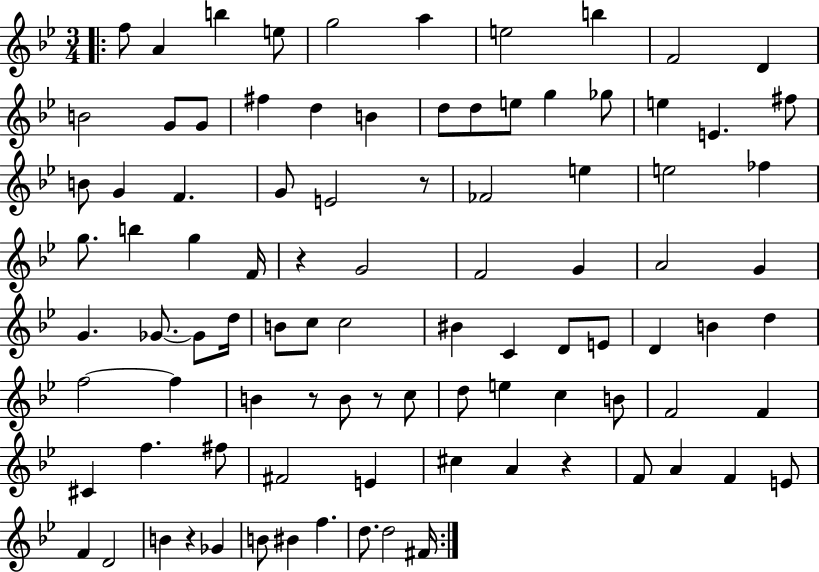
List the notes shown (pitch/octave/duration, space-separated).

F5/e A4/q B5/q E5/e G5/h A5/q E5/h B5/q F4/h D4/q B4/h G4/e G4/e F#5/q D5/q B4/q D5/e D5/e E5/e G5/q Gb5/e E5/q E4/q. F#5/e B4/e G4/q F4/q. G4/e E4/h R/e Fb4/h E5/q E5/h Fb5/q G5/e. B5/q G5/q F4/s R/q G4/h F4/h G4/q A4/h G4/q G4/q. Gb4/e. Gb4/e D5/s B4/e C5/e C5/h B#4/q C4/q D4/e E4/e D4/q B4/q D5/q F5/h F5/q B4/q R/e B4/e R/e C5/e D5/e E5/q C5/q B4/e F4/h F4/q C#4/q F5/q. F#5/e F#4/h E4/q C#5/q A4/q R/q F4/e A4/q F4/q E4/e F4/q D4/h B4/q R/q Gb4/q B4/e B#4/q F5/q. D5/e. D5/h F#4/s